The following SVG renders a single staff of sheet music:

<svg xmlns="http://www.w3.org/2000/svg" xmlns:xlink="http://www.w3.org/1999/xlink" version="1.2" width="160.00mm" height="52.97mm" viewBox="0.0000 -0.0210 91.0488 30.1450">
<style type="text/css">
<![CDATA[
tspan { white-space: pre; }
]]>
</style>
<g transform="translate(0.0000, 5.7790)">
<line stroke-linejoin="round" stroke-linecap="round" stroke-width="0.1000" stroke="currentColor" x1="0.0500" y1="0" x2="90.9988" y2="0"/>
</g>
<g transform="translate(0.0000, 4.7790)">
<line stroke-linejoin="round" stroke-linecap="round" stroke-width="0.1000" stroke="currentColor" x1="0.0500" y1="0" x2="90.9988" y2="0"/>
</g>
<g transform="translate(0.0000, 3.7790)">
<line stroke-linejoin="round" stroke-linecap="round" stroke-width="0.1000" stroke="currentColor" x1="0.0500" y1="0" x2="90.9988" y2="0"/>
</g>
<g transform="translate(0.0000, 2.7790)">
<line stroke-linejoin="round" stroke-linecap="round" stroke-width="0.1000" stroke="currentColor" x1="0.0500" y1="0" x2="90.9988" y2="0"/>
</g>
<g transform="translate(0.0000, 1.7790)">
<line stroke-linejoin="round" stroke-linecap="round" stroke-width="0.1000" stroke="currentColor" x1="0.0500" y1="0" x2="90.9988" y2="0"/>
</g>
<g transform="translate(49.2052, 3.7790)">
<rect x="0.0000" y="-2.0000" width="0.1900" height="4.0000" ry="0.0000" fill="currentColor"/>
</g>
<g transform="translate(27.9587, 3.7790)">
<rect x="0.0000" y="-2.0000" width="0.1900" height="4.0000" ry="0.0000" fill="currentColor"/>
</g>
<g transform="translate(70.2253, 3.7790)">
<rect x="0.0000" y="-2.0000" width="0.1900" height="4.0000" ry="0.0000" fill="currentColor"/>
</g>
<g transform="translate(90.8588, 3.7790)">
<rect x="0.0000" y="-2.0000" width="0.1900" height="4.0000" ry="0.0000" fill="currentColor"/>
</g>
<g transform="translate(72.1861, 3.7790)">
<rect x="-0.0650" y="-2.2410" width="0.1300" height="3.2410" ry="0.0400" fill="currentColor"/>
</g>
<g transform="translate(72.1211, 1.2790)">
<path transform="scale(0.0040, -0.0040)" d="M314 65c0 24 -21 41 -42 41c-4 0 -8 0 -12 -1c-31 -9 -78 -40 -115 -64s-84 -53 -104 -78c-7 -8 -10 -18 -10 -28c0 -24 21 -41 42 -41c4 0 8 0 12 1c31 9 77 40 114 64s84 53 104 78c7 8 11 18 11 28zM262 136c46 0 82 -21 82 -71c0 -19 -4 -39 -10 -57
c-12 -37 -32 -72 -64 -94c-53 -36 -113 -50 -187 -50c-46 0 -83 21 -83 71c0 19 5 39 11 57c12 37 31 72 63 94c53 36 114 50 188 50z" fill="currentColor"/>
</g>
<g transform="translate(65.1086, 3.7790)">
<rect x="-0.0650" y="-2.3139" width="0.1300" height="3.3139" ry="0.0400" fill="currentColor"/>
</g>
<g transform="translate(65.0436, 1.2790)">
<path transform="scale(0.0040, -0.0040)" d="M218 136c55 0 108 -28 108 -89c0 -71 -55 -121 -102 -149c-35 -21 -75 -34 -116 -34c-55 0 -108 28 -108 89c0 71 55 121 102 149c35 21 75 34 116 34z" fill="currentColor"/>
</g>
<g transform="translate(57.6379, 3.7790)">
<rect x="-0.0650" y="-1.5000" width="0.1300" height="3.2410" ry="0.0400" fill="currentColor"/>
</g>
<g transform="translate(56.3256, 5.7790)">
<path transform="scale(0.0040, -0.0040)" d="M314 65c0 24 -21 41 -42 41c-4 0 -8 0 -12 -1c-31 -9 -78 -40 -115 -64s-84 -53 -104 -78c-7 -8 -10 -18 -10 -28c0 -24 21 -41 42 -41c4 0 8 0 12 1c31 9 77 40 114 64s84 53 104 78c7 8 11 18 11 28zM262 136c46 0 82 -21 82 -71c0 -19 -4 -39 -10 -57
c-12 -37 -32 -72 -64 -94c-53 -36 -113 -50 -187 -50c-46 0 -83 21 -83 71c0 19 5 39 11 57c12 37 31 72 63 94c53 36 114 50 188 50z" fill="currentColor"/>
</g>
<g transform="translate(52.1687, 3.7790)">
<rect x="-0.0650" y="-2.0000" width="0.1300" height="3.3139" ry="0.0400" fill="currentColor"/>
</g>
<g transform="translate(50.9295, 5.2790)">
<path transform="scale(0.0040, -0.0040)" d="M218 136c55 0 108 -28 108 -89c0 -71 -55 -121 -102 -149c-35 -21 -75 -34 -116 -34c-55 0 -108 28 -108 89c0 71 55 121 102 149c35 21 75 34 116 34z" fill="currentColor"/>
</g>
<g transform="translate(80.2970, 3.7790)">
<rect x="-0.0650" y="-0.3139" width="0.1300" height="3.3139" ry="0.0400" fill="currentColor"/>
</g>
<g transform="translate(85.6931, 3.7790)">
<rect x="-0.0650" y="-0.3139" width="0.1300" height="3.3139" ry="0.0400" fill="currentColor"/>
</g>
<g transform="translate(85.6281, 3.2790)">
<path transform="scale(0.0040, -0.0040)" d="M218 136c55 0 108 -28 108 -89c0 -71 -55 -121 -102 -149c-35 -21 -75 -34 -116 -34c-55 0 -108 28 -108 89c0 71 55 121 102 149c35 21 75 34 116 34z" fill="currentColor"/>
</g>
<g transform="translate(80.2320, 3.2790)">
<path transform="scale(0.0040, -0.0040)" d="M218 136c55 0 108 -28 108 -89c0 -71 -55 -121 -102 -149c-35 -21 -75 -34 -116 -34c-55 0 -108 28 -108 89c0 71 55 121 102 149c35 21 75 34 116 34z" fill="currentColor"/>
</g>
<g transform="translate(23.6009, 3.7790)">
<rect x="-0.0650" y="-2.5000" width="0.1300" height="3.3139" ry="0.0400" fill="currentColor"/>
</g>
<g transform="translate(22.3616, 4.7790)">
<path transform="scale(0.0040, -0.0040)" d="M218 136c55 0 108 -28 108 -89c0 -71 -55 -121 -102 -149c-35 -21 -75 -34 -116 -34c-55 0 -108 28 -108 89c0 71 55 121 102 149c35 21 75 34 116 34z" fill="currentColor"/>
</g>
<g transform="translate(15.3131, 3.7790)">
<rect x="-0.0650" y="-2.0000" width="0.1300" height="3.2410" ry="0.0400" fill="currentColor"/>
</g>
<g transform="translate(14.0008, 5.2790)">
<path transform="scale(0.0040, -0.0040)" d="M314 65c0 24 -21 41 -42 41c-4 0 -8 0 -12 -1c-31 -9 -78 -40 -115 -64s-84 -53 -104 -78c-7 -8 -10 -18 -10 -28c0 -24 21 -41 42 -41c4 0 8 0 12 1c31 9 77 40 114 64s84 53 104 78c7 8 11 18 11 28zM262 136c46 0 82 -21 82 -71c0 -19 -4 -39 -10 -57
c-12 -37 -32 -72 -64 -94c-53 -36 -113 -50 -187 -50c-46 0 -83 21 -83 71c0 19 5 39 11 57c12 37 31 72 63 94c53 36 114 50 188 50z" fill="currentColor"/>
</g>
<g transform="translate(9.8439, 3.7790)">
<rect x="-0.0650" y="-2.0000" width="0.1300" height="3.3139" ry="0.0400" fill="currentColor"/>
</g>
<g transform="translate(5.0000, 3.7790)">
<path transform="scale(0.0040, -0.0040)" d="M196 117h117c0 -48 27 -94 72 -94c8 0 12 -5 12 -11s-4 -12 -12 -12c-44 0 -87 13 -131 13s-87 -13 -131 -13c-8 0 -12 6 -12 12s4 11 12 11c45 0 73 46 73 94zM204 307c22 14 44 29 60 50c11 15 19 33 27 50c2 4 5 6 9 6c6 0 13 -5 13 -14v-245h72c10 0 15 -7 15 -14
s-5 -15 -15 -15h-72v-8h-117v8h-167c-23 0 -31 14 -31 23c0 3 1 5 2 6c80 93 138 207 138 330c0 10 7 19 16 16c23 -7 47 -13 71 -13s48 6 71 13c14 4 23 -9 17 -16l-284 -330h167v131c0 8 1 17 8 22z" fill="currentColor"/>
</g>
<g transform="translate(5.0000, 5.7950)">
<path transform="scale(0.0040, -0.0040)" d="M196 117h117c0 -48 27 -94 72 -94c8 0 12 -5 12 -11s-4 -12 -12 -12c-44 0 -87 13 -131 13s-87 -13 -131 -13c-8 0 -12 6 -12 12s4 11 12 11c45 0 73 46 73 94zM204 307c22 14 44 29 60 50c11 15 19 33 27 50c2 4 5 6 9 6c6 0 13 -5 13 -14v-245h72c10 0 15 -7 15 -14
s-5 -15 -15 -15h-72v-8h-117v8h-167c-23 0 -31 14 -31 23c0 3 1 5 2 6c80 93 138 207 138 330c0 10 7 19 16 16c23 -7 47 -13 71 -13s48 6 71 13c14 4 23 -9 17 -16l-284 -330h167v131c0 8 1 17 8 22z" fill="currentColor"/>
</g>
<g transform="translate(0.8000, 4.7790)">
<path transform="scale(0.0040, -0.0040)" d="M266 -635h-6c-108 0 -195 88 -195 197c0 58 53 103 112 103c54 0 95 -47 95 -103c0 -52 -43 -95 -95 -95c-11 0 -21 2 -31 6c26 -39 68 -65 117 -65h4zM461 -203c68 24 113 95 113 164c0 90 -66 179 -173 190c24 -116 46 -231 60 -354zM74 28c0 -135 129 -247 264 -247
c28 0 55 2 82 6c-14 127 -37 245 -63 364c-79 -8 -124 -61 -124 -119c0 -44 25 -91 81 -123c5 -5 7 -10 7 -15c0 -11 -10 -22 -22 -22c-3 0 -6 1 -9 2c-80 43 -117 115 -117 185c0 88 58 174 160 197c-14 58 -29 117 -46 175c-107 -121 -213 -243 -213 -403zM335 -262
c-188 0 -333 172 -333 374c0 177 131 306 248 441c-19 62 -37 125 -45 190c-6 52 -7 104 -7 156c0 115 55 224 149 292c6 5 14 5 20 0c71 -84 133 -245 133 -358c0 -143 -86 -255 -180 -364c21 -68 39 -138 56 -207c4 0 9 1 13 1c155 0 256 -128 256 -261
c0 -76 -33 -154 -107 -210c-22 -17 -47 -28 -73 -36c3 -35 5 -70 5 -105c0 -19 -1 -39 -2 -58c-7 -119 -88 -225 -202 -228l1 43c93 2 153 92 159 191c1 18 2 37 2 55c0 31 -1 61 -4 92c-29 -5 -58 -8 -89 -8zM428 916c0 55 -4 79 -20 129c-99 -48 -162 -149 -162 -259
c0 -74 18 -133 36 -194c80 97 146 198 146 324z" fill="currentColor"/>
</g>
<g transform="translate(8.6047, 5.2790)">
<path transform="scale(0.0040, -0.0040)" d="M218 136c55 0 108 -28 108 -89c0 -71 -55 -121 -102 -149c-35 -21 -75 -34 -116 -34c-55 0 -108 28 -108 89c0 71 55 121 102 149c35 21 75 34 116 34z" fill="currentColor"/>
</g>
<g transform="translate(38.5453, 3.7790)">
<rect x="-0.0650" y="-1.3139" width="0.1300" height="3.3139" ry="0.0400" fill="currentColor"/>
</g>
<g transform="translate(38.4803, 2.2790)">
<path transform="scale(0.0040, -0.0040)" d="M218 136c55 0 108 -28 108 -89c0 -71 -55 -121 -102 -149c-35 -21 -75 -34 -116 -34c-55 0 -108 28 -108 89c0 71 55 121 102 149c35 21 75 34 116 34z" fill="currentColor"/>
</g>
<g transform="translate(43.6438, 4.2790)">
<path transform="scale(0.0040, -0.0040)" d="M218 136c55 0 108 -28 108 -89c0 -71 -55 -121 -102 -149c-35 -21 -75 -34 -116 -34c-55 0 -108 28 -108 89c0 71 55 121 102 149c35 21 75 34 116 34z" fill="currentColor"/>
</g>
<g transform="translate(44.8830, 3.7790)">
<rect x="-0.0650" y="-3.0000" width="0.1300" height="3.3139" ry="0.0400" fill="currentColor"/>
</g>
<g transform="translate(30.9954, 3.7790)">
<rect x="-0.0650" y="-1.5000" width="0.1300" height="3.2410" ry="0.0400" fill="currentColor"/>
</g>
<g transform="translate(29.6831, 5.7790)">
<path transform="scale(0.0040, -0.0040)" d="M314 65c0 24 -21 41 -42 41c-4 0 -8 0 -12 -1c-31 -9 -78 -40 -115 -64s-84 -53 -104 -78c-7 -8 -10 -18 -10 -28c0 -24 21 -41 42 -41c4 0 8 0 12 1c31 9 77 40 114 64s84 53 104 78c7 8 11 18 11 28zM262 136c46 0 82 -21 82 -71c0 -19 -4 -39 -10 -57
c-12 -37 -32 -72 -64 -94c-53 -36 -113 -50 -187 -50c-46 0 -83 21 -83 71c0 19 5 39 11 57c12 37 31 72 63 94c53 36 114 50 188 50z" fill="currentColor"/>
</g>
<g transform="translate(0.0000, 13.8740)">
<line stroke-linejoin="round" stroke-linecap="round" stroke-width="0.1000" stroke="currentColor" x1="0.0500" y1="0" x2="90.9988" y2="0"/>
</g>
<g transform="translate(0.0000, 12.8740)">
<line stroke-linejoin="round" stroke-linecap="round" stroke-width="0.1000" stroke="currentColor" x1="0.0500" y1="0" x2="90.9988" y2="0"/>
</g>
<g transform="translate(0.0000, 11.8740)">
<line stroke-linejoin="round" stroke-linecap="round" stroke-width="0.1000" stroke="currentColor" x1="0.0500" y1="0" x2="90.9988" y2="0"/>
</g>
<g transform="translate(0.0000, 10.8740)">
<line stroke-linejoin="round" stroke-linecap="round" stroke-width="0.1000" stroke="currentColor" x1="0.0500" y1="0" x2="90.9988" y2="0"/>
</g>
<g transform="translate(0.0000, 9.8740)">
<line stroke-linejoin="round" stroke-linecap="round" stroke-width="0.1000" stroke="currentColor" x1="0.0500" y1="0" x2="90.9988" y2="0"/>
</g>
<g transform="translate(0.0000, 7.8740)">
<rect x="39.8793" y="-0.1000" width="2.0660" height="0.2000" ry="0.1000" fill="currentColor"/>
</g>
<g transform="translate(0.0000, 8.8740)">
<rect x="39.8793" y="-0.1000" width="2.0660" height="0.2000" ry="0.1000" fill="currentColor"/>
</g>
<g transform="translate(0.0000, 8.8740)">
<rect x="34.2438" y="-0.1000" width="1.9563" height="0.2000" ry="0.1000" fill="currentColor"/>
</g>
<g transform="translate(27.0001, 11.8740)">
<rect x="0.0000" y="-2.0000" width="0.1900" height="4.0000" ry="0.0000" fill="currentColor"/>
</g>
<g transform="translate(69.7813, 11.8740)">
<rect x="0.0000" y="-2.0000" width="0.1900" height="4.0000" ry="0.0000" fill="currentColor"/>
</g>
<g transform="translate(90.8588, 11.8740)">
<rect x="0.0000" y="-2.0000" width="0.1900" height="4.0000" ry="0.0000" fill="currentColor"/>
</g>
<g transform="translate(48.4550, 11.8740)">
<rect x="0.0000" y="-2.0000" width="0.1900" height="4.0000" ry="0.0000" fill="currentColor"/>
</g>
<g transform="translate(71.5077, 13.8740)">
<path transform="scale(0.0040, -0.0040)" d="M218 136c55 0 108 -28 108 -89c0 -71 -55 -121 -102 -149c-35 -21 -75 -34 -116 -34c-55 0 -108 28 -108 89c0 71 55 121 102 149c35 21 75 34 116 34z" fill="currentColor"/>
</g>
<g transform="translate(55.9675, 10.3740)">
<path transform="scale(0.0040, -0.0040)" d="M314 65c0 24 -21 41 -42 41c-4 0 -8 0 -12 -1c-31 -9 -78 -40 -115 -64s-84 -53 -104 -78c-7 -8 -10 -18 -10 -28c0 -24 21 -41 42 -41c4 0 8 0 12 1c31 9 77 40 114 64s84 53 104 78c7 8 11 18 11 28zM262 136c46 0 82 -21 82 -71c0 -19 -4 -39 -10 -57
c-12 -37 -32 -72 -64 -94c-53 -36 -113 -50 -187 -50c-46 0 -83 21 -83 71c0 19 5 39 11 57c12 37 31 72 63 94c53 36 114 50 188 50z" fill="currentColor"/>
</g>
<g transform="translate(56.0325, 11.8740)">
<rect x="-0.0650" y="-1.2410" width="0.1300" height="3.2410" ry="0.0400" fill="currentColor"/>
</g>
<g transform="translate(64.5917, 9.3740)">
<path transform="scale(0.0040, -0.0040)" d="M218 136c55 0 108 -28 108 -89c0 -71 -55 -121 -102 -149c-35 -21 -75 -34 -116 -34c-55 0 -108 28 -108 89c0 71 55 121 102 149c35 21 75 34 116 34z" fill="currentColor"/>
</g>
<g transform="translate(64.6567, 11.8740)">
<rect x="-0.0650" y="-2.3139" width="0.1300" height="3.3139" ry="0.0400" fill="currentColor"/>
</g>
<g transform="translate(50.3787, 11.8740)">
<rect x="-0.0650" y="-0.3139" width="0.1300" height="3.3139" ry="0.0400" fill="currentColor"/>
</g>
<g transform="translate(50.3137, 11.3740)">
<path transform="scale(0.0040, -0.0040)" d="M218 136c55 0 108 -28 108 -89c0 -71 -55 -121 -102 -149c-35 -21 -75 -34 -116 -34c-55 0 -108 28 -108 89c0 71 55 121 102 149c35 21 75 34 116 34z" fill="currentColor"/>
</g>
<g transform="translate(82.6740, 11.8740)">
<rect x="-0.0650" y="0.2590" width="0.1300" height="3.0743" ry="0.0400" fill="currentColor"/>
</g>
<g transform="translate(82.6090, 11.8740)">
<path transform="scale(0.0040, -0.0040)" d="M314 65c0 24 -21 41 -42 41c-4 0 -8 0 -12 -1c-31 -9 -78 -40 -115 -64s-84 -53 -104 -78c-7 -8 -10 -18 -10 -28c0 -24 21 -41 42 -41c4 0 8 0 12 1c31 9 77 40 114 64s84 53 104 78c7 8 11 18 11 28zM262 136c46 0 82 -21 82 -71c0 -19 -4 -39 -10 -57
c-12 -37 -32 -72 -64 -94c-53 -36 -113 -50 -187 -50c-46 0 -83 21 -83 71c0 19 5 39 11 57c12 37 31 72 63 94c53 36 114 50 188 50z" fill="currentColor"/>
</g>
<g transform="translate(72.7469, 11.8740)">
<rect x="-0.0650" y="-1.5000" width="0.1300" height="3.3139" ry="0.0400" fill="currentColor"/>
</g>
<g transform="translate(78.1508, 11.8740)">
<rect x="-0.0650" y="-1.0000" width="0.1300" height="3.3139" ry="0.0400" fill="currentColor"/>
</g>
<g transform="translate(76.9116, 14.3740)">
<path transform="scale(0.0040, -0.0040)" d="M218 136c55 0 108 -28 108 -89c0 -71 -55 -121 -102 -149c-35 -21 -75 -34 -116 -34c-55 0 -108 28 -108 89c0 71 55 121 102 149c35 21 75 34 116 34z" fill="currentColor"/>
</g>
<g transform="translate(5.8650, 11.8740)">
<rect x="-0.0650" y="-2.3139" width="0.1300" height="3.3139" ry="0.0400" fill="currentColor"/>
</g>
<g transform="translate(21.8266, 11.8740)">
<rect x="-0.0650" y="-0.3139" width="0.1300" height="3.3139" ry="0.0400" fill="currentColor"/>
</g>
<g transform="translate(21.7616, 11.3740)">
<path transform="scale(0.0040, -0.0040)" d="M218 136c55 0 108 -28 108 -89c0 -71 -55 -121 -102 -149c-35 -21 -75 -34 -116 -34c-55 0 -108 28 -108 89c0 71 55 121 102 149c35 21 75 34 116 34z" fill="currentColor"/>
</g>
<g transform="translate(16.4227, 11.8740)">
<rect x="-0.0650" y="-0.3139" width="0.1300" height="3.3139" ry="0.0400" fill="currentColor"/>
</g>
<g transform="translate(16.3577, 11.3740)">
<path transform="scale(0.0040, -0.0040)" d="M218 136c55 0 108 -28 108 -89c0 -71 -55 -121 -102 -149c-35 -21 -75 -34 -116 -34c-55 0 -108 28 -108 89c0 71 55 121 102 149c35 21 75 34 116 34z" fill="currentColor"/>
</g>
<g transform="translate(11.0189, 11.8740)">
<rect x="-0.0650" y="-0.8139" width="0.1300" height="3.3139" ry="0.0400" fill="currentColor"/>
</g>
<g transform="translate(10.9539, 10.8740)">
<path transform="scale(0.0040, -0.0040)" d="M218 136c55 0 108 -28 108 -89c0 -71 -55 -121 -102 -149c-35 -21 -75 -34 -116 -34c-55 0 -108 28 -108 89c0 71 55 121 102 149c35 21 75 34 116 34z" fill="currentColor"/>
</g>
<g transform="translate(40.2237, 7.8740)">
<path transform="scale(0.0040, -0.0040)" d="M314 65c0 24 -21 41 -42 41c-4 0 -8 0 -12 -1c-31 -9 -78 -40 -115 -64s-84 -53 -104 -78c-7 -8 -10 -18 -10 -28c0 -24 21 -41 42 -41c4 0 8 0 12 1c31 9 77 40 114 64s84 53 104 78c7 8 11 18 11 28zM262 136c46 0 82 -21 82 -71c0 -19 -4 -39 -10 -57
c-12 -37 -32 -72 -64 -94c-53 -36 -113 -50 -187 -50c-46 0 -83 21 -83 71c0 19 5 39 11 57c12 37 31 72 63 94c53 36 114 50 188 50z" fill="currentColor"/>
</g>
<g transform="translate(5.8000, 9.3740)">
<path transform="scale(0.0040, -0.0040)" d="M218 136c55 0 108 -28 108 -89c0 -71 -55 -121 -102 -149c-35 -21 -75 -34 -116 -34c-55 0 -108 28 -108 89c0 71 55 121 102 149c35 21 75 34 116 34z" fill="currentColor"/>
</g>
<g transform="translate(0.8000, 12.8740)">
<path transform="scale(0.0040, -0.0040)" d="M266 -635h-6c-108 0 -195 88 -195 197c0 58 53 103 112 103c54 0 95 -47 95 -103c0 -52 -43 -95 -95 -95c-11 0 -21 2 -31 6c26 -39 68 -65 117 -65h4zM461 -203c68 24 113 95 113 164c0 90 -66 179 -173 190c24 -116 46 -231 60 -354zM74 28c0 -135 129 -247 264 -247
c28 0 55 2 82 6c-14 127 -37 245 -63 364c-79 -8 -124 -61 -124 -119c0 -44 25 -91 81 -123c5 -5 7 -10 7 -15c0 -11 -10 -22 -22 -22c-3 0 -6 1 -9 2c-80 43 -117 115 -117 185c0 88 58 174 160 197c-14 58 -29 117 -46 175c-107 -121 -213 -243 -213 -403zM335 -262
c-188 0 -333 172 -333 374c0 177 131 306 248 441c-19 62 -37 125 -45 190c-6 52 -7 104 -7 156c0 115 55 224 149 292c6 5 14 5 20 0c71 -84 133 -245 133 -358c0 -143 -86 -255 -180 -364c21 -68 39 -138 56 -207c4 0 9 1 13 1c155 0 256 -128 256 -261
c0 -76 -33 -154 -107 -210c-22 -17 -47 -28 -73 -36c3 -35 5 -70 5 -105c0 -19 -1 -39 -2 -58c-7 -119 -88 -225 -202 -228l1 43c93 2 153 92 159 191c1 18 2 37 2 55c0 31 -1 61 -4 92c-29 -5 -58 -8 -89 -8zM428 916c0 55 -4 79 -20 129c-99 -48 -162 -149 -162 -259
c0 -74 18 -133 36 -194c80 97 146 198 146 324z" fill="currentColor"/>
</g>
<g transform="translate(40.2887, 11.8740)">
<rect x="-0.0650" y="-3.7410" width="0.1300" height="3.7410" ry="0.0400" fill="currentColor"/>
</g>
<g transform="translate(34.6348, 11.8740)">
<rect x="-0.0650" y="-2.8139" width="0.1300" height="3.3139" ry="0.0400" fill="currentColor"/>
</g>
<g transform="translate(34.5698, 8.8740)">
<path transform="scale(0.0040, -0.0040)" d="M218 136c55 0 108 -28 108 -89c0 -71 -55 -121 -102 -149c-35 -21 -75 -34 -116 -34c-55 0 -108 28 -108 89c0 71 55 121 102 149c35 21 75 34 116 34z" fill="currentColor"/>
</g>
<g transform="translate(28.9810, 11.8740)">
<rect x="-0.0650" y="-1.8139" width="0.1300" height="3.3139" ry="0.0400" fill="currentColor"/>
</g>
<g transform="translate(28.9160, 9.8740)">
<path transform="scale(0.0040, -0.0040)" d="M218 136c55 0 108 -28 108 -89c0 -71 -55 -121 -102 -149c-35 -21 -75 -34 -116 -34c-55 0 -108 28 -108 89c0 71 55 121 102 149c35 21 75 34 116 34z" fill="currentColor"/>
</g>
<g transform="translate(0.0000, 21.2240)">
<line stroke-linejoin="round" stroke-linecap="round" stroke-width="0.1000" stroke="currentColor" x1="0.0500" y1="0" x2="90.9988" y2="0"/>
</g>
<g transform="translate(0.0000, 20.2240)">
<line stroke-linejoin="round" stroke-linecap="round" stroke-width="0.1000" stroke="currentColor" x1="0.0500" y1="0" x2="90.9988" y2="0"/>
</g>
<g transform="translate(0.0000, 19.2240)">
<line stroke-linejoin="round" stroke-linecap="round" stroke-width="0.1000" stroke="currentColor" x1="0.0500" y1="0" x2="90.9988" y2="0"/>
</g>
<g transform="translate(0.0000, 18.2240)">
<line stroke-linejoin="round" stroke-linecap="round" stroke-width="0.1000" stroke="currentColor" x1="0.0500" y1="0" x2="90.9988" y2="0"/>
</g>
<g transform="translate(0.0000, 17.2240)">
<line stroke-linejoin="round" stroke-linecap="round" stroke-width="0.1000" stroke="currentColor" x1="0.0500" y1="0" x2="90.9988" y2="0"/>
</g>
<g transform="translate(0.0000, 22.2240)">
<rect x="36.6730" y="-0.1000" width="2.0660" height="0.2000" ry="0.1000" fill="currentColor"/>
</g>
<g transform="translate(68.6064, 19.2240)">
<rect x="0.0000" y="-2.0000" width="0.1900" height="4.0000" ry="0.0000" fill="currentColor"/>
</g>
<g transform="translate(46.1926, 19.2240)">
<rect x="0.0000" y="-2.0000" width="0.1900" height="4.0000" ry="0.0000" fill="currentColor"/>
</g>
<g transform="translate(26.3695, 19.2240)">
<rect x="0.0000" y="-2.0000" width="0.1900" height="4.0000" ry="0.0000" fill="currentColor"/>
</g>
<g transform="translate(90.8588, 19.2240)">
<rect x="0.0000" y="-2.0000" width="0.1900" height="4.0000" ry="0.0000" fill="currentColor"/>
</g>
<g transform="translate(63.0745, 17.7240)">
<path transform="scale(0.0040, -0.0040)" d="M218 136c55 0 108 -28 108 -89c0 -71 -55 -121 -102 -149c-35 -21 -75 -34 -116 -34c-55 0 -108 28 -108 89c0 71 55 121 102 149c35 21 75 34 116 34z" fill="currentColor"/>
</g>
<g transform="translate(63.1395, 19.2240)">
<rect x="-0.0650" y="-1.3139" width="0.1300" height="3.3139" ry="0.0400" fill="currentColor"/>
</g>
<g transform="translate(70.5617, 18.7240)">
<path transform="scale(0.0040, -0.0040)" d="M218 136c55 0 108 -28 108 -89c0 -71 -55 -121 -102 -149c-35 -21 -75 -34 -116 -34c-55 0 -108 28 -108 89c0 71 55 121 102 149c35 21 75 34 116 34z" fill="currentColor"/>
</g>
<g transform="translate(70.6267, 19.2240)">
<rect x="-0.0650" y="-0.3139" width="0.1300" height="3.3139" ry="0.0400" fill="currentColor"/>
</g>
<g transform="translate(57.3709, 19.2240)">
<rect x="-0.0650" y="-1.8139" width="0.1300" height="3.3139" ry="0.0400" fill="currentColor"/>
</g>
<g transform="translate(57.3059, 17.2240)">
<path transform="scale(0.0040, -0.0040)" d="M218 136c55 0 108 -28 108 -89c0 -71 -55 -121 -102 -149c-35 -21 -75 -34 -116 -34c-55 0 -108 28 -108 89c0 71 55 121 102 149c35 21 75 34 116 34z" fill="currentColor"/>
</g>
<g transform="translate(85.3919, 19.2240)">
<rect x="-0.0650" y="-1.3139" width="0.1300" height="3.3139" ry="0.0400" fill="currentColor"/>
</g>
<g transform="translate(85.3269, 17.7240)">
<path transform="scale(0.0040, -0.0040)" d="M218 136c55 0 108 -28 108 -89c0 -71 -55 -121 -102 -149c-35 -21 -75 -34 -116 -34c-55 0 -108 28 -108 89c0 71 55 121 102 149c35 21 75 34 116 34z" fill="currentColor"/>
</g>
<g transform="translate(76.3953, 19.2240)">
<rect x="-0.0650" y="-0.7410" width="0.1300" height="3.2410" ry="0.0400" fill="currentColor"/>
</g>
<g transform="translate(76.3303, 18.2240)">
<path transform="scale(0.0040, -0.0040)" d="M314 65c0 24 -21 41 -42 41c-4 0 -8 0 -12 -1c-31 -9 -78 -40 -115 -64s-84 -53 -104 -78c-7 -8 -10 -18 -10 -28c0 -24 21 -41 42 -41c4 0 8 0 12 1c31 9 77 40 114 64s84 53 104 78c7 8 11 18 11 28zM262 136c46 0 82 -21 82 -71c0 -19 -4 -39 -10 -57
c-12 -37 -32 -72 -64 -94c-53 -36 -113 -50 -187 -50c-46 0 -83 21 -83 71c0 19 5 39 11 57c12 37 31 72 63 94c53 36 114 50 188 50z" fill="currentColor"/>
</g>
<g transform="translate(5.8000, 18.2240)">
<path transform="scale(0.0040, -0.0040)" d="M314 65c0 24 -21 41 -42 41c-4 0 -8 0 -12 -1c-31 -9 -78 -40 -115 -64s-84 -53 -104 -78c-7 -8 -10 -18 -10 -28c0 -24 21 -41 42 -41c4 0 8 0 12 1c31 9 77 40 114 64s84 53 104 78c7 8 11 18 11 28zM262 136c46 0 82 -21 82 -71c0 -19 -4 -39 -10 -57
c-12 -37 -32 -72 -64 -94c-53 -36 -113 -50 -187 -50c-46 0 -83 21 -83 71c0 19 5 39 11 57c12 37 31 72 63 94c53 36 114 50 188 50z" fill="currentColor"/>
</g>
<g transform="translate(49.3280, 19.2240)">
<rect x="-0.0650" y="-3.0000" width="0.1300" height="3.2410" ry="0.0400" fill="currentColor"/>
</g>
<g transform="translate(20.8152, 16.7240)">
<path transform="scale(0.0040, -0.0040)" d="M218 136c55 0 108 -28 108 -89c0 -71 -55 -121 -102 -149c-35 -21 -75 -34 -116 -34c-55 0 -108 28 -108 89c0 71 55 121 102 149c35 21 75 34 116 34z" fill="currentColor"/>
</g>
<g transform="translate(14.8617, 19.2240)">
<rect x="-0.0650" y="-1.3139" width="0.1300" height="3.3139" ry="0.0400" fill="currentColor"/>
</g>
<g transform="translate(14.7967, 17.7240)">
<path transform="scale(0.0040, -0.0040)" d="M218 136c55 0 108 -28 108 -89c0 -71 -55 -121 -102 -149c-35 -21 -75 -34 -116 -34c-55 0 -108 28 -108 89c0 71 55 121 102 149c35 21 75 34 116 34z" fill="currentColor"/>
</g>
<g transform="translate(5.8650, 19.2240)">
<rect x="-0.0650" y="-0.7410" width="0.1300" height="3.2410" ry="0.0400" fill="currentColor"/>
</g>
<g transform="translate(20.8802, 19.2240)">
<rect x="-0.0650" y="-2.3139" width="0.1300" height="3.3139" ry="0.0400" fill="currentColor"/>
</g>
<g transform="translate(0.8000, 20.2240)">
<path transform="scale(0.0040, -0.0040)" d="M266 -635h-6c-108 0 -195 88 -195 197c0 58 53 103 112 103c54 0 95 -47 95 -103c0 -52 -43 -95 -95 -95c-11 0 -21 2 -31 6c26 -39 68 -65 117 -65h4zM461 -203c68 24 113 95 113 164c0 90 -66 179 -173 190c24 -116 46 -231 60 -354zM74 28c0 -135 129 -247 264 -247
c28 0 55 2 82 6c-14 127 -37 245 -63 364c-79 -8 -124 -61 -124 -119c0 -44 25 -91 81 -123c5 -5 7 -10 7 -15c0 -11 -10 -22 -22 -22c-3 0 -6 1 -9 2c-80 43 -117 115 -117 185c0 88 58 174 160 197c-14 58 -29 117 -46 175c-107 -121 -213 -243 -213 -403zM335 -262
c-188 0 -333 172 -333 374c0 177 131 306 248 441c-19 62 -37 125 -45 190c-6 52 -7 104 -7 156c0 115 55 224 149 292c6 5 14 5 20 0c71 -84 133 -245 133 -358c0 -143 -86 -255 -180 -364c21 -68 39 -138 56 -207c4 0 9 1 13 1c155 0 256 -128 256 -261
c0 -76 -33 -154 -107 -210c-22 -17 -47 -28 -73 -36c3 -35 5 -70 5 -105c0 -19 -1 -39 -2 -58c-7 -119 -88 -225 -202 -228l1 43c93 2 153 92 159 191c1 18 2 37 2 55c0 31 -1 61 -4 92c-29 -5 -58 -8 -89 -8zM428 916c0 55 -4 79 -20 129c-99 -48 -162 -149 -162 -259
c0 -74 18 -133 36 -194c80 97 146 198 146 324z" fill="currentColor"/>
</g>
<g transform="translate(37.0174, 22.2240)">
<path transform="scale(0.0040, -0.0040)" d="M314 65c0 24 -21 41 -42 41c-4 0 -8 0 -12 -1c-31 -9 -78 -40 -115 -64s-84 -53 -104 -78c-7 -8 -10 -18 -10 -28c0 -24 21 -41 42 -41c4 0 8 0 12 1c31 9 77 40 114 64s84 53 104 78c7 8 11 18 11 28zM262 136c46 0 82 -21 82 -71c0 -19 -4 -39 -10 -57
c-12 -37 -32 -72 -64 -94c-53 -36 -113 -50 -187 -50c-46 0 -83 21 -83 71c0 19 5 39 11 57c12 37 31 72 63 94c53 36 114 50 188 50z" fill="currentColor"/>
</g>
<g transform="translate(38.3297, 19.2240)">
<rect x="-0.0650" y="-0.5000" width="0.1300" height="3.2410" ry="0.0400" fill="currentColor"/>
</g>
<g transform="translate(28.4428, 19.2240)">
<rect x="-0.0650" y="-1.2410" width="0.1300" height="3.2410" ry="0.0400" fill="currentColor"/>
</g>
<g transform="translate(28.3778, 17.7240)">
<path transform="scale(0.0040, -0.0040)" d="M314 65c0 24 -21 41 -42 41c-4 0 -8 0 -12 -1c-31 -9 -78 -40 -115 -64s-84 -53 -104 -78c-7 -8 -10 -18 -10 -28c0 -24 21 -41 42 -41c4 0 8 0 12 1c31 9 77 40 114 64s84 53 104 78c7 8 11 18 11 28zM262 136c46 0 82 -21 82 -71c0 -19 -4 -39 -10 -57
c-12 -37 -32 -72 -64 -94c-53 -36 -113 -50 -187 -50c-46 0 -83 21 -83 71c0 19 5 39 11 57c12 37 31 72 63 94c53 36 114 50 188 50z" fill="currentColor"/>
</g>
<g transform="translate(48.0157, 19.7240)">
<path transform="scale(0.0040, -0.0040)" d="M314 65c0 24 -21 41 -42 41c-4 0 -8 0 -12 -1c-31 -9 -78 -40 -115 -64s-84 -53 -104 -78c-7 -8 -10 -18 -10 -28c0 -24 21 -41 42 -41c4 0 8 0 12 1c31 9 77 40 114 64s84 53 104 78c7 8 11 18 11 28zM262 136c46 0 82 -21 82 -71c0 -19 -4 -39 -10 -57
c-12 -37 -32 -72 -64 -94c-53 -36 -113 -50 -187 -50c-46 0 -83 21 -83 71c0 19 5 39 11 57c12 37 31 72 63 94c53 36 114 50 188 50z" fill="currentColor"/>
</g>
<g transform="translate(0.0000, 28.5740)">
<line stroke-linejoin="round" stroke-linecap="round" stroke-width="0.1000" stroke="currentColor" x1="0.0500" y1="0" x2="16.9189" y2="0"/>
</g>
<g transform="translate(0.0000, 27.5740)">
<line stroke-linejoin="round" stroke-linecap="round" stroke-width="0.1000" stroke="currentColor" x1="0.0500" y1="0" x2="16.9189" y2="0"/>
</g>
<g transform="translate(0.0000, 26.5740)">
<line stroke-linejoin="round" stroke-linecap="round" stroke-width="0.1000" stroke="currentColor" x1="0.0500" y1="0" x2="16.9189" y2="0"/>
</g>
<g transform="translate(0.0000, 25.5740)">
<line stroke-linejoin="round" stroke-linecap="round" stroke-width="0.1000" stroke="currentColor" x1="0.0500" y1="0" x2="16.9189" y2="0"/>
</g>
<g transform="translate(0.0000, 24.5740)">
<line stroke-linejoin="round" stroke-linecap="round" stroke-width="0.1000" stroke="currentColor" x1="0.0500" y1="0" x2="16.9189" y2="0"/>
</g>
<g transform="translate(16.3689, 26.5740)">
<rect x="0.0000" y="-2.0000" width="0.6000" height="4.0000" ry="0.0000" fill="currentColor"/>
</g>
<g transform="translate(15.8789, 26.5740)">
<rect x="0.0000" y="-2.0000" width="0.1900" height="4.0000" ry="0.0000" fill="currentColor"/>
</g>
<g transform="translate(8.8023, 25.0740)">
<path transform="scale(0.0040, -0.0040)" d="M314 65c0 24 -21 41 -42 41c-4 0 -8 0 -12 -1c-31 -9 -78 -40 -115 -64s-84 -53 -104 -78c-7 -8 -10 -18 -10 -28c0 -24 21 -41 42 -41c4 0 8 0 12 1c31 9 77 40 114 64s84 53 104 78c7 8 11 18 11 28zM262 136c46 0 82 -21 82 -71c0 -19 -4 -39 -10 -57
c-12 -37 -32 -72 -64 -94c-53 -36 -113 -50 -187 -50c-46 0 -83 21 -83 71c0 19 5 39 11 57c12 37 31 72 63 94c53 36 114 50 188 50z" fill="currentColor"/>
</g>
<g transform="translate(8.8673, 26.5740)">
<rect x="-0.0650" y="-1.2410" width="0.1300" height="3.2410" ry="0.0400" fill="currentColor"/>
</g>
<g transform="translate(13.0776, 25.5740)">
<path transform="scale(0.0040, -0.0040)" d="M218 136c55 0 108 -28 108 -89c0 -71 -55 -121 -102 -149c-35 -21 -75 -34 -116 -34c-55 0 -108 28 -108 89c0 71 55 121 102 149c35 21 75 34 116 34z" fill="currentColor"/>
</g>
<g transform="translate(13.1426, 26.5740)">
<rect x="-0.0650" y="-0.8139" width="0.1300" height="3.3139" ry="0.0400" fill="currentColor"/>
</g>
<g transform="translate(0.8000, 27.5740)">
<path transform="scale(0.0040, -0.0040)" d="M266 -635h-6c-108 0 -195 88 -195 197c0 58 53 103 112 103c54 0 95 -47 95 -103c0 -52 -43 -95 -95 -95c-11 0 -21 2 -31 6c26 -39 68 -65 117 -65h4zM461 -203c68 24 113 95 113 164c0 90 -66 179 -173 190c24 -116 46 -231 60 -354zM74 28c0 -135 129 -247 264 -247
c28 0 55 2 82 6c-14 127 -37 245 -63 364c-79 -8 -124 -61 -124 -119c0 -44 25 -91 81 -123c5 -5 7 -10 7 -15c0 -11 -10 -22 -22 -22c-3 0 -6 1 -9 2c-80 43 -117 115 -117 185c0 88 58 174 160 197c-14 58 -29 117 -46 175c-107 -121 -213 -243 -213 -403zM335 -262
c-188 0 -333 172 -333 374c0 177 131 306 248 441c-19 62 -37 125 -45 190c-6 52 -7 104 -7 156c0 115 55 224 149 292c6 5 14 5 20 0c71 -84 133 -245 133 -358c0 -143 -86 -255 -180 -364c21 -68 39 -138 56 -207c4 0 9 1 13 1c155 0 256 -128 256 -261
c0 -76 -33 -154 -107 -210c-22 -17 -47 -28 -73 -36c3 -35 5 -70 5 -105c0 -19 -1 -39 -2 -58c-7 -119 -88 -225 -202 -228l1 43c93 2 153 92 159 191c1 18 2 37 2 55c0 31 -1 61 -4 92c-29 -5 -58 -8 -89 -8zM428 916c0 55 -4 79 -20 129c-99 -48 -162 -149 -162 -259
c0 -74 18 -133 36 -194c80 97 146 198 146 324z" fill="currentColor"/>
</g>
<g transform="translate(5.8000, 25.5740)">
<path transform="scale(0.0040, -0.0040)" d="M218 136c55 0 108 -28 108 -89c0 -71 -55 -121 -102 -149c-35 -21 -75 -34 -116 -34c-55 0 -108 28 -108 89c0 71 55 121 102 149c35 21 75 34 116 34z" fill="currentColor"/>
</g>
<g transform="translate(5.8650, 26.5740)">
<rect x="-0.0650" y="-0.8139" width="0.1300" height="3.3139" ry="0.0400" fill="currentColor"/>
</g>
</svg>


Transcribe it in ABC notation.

X:1
T:
M:4/4
L:1/8
K:C
F2 F4 G2 | E4 e2 A2 | F2 E4 g2 | g4 c2 c2 |
g2 d2 c2 c2 | f2 a2 c'4 | c2 e4 g2 | E2 D2 B4 |
d4 e2 g2 | e4 C4 | A4 f2 e2 | c2 d4 e2 |
d2 e4 d2 |]